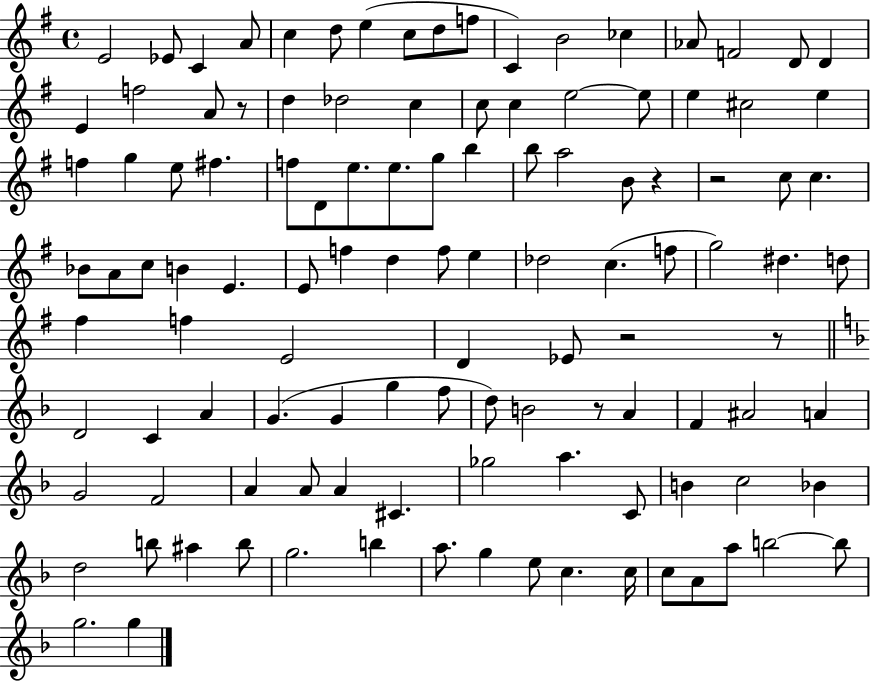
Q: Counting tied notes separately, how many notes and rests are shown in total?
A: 115